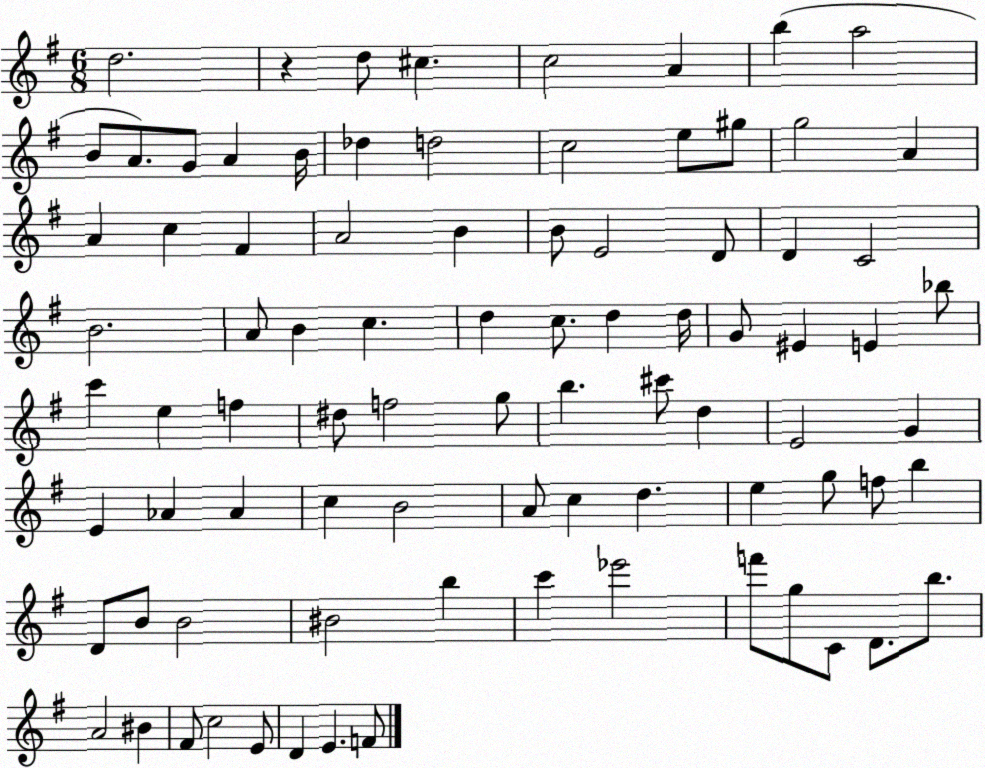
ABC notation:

X:1
T:
M:6/8
L:1/8
K:G
d6 | z2 d ^c3 | c4 A2 | (b2 a4 |
B A3/2) G A2 B/2 | _d2 =d4 | c4 e ^g | g4 A2 |
A2 c2 F2 | A4 B2 | B E4 D | D2 C4 |
B6 | A B2 c3 | d2 c3/2 d2 d/2 | G ^E2 =E2 _b |
c'2 e2 =f2 | ^d =f4 g | b3 ^c' d2 | E4 G2 |
E2 _A2 _A2 | c2 B4 | A c2 d3 | e2 g =f b2 |
D B B4 | ^B4 =b2 | c'2 _e'4 | =f' g C D3/2 b3/2 |
A4 ^B2 | F c4 E | D2 E3 =F |]